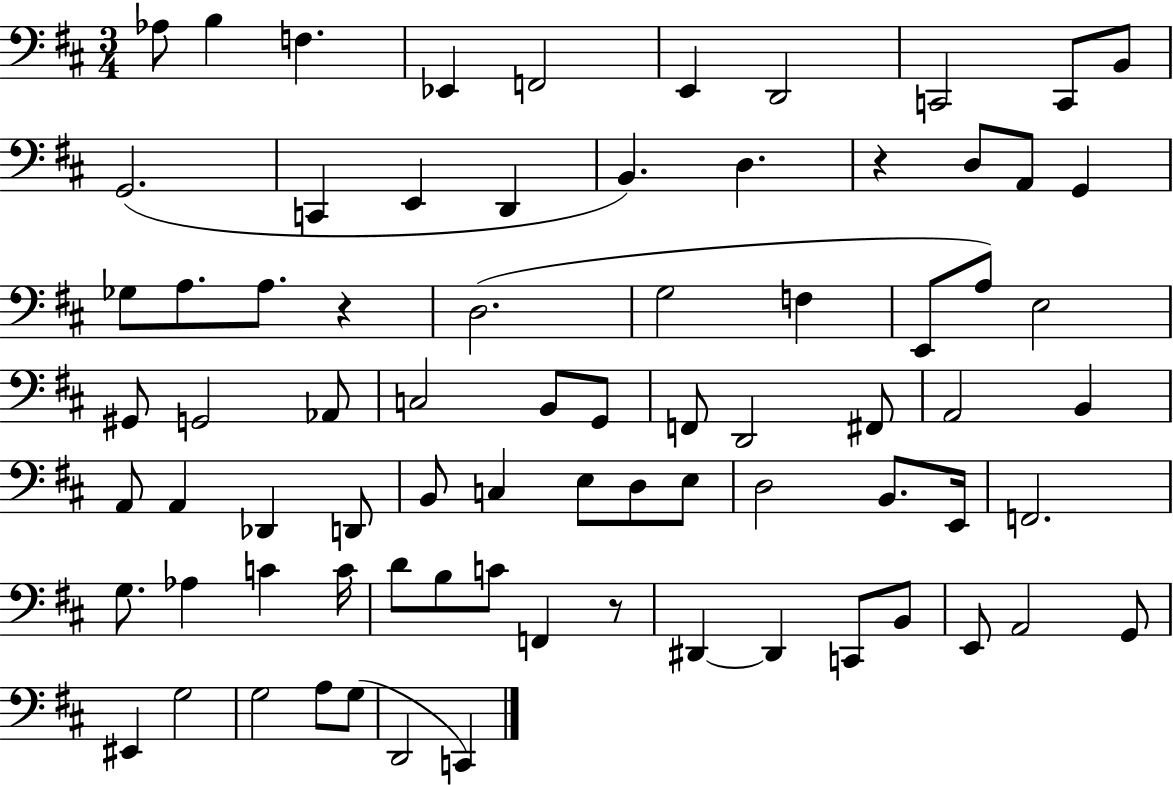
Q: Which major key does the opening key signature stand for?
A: D major